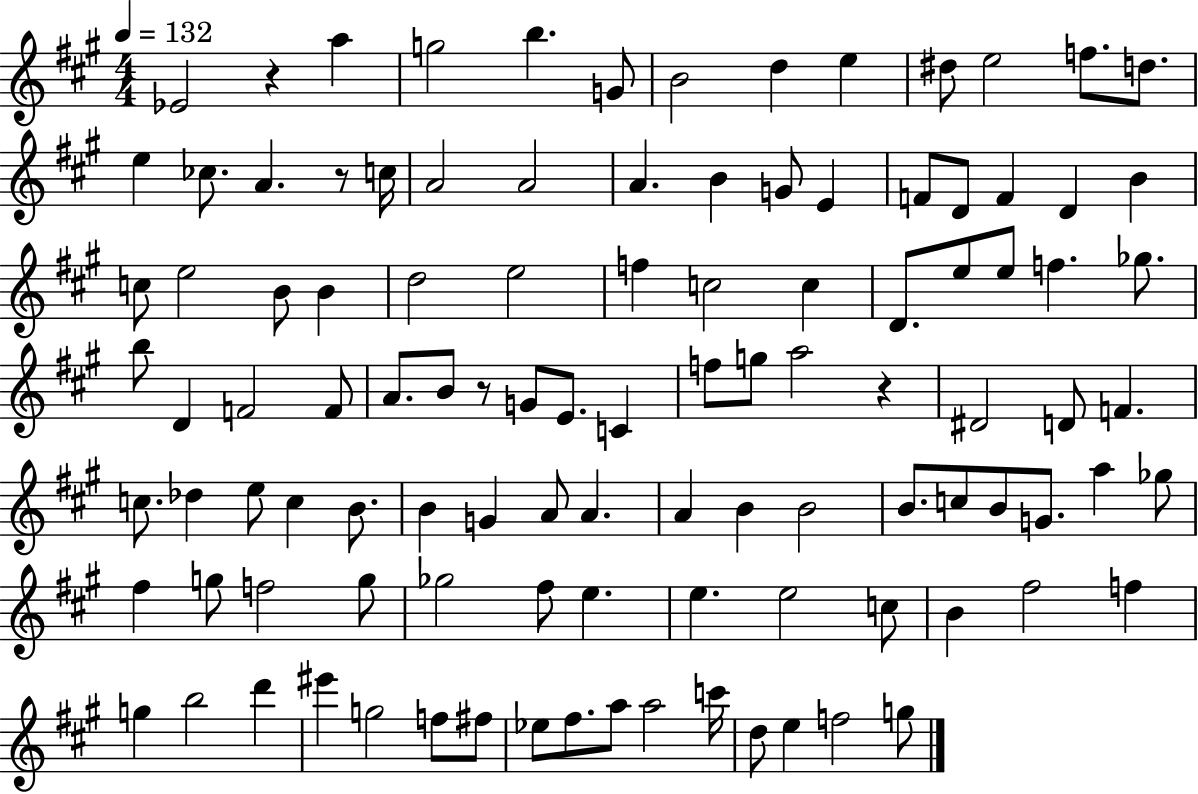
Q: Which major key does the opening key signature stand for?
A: A major